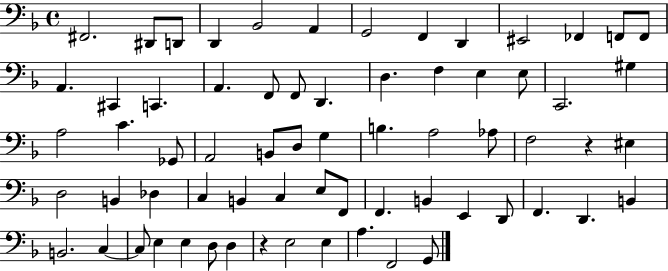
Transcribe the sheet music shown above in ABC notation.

X:1
T:
M:C
L:1/8
K:F clef=bass
^F,,6 ^D,, =D,, | D,,2 B,,4 A,,2 | G,,4 F,,2 D,,2 | ^E,,4 _F,,2 =F,, =F,, |
A,,3 ^C,,2 =C,,3 | A,,3 F,, F,, D,,3 | D,3 F,2 E,2 E, | C,,6 ^G,2 |
A,4 C3 _G,, | A,,4 =B,, D, G,2 | =B,3 A,4 _A, | F,4 z2 ^E,2 |
D,4 =B,,2 _D,2 | C,2 =B,,2 C,2 E, F,, | F,,3 =B,,2 E,,2 D,, | F,,3 D,,3 =B,,2 |
=B,,6 C,2- | C, E,2 E,2 D, D,2 | z2 E,4 E,2 | A,3 F,,4 G,, |]